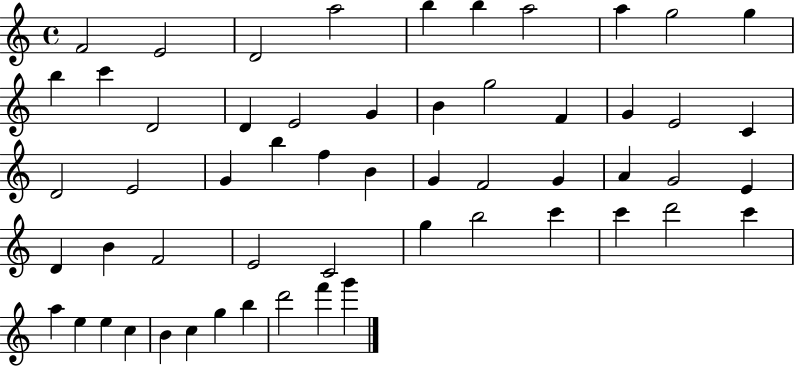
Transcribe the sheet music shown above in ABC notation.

X:1
T:
M:C
L:1/8
K:C
F4 E4 | D4 a4 | b2 b2 a4 | a2 g4 g2 |
b2 c'2 D4 | D2 E4 G2 | B2 g4 F2 | G2 E4 C2 |
D4 E4 | G2 b2 f2 B2 | G2 F4 G2 | A2 G4 E2 |
D2 B2 F4 | E4 C4 | g2 b4 c'2 | c'2 d'4 c'2 |
a2 e2 e2 c2 | B2 c2 g2 b2 | d'4 f'2 g'2 |]